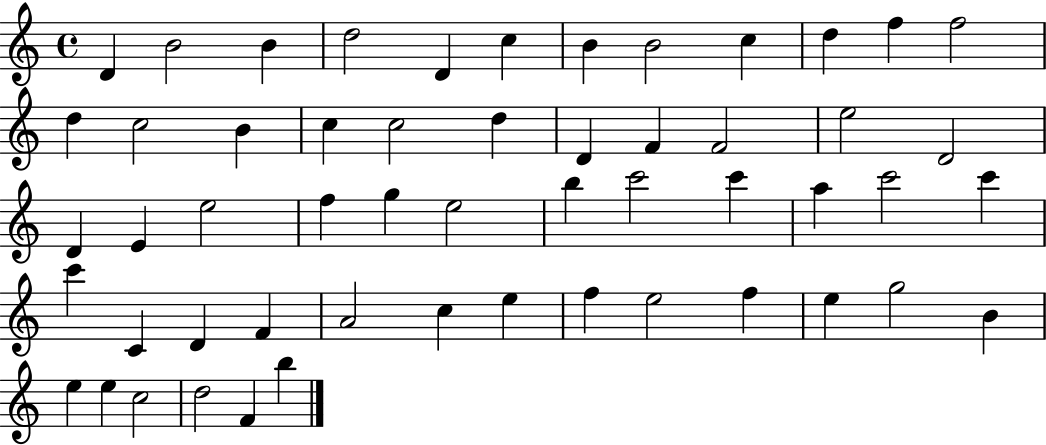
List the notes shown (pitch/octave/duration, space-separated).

D4/q B4/h B4/q D5/h D4/q C5/q B4/q B4/h C5/q D5/q F5/q F5/h D5/q C5/h B4/q C5/q C5/h D5/q D4/q F4/q F4/h E5/h D4/h D4/q E4/q E5/h F5/q G5/q E5/h B5/q C6/h C6/q A5/q C6/h C6/q C6/q C4/q D4/q F4/q A4/h C5/q E5/q F5/q E5/h F5/q E5/q G5/h B4/q E5/q E5/q C5/h D5/h F4/q B5/q